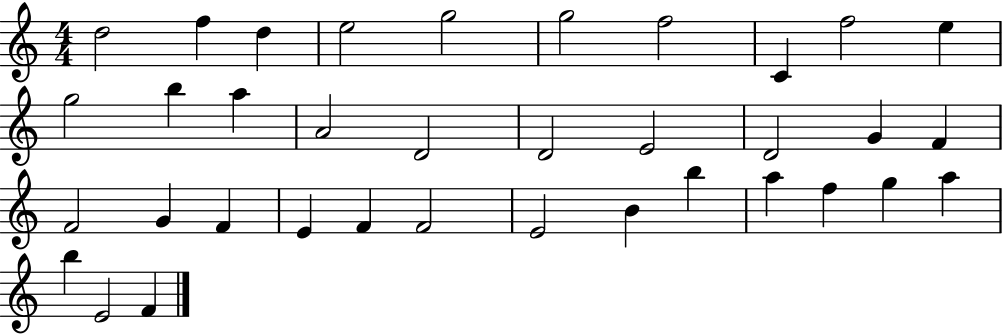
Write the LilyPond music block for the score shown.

{
  \clef treble
  \numericTimeSignature
  \time 4/4
  \key c \major
  d''2 f''4 d''4 | e''2 g''2 | g''2 f''2 | c'4 f''2 e''4 | \break g''2 b''4 a''4 | a'2 d'2 | d'2 e'2 | d'2 g'4 f'4 | \break f'2 g'4 f'4 | e'4 f'4 f'2 | e'2 b'4 b''4 | a''4 f''4 g''4 a''4 | \break b''4 e'2 f'4 | \bar "|."
}